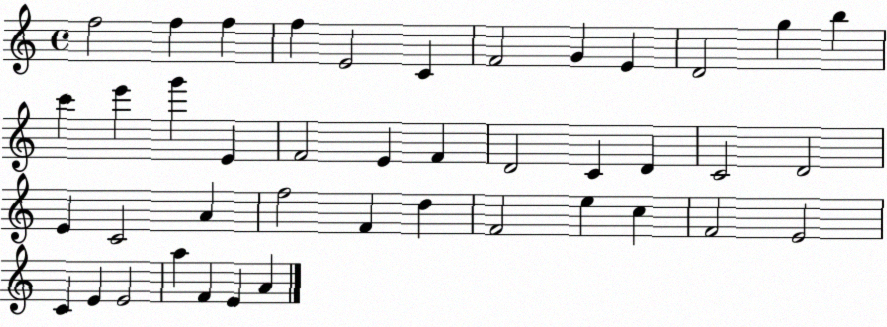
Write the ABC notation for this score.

X:1
T:
M:C
L:1/8
K:C
f4 f2 f2 | f2 E4 C2 | F4 G2 E2 | D4 g2 b2 |
c'2 e'2 g'2 E2 | F4 E2 F2 | D4 C2 D2 | C4 D4 |
E2 C4 A2 | f4 F2 d2 | F4 e2 c2 | F4 E4 |
C2 E2 E4 | a2 F2 E2 A2 |]